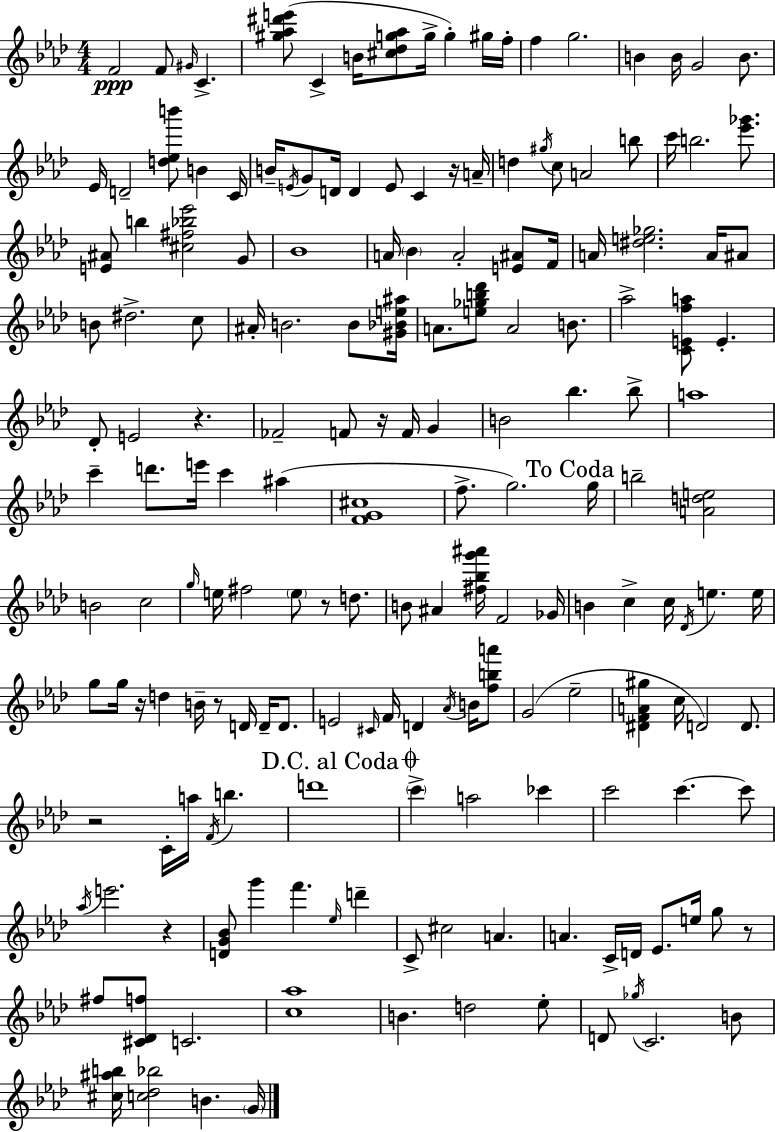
{
  \clef treble
  \numericTimeSignature
  \time 4/4
  \key aes \major
  f'2\ppp f'8 \grace { gis'16 } c'4.-> | <gis'' aes'' dis''' e'''>8( c'4-> b'16 <cis'' des'' g'' aes''>8 g''16-> g''4-.) gis''16 f''16-. | f''4 g''2. | b'4 b'16 g'2 b'8. | \break ees'16 d'2-- <d'' ees'' b'''>8 b'4 c'16 | b'16-- \acciaccatura { e'16 } g'8 d'16 d'4 e'8 c'4 r16 a'16-- | d''4 \acciaccatura { gis''16 } c''8 a'2 b''8 | c'''16 b''2. <ees''' ges'''>8. | \break <e' ais'>8 b''4 <cis'' fis'' bes'' ees'''>2 g'8 | bes'1 | a'16 \parenthesize bes'4 a'2-. <e' ais'>8 f'16 | a'16 <dis'' e'' ges''>2. a'16 ais'8 | \break b'8 dis''2.-> c''8 | ais'16-. b'2. b'8 <gis' bes' e'' ais''>16 | a'8. <e'' ges'' b'' des'''>8 a'2 b'8. | aes''2-> <c' e' f'' a''>8 e'4.-. | \break des'8-. e'2 r4. | fes'2-- f'8 r16 f'16 g'4 | b'2 bes''4. bes''8-> | a''1 | \break c'''4-- d'''8. e'''16 c'''4 ais''4( | <f' g' cis''>1 | f''8.-> g''2.) g''16 | \once \override Score.RehearsalMark.break-visibility = #begin-of-line-invisible \once \override Score.RehearsalMark.self-alignment-X = #RIGHT \mark "To Coda" b''2-- <a' d'' e''>2 | \break b'2 c''2 | \grace { g''16 } e''16 fis''2 \parenthesize e''8 r8 d''8. | b'8 ais'4 <fis'' bes'' g''' ais'''>16 f'2 ges'16 | b'4 c''4-> c''16 \acciaccatura { des'16 } e''4. e''16 | \break g''8 g''16 r16 d''4 b'16-- r8 d'16 d'16-- d'8. | e'2 \grace { cis'16 } f'16 d'4 \acciaccatura { aes'16 } b'16 <f'' b'' a'''>8 | g'2( ees''2-- | <dis' f' a' gis''>4 c''16 d'2) d'8. | \break r2 c'16-. a''16 \acciaccatura { f'16 } b''4. | d'''1 | \once \override Score.RehearsalMark.break-visibility = #begin-of-line-invisible \once \override Score.RehearsalMark.self-alignment-X = #RIGHT \mark "D.C. al Coda" <>^\markup { \musicglyph "scripts.coda" } \parenthesize c'''4-> a''2 ces'''4 | c'''2 c'''4.~ c'''8 | \break \acciaccatura { aes''16 } e'''2. r4 | <d' g' bes'>8 g'''4 f'''4. \grace { ees''16 } d'''4-- | c'8-> cis''2 a'4. | a'4. c'16-> d'16 ees'8. e''16 g''8 r8 | \break fis''8 <cis' des' f''>8 c'2. | <c'' aes''>1 | b'4. d''2 ees''8-. | d'8 \acciaccatura { ges''16 } c'2. b'8 | \break <cis'' ais'' b''>16 <c'' des'' bes''>2 b'4. \parenthesize g'16 | \bar "|."
}